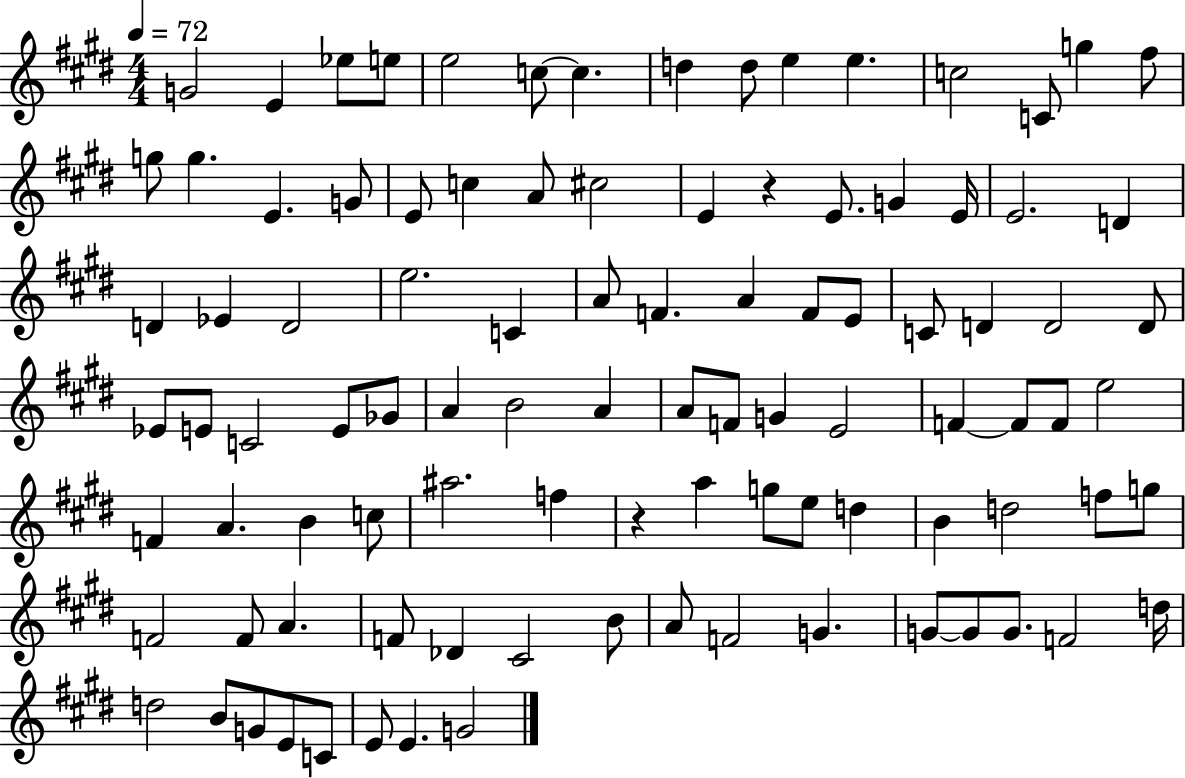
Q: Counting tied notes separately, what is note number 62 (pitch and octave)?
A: B4